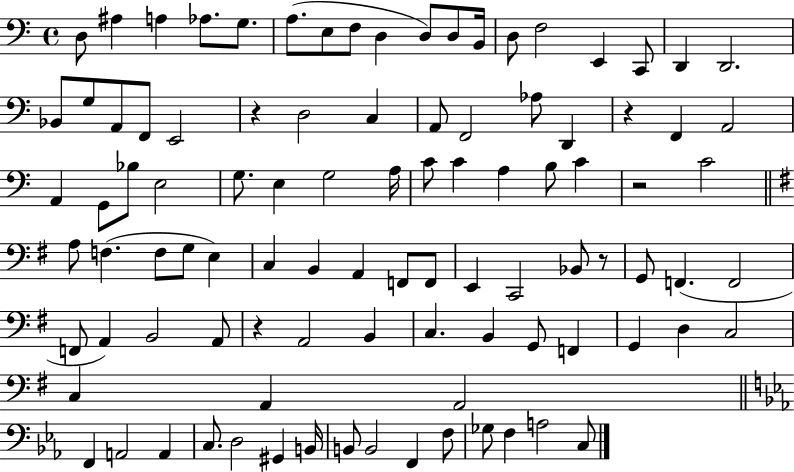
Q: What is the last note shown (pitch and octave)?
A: C3